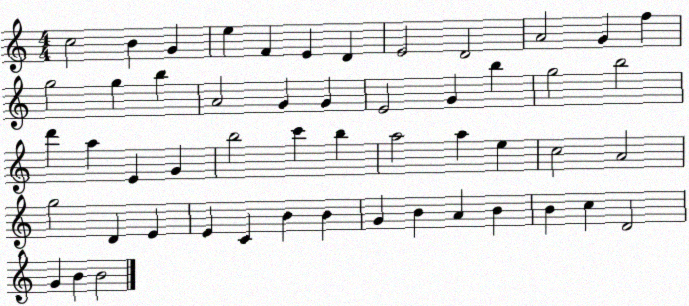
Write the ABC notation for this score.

X:1
T:
M:4/4
L:1/8
K:C
c4 B2 G2 | e2 F2 E2 D2 | E4 D4 | A4 G2 f2 |
g4 g2 b2 | A4 G2 G2 | E4 G2 b2 | g4 b4 |
d'2 a2 E2 G2 | b4 c'2 b2 | a4 a2 e2 | c4 A4 |
g4 D2 E2 | E2 C2 B2 B2 | G2 B2 A2 B2 | B2 c2 D4 |
G2 B2 B4 |]